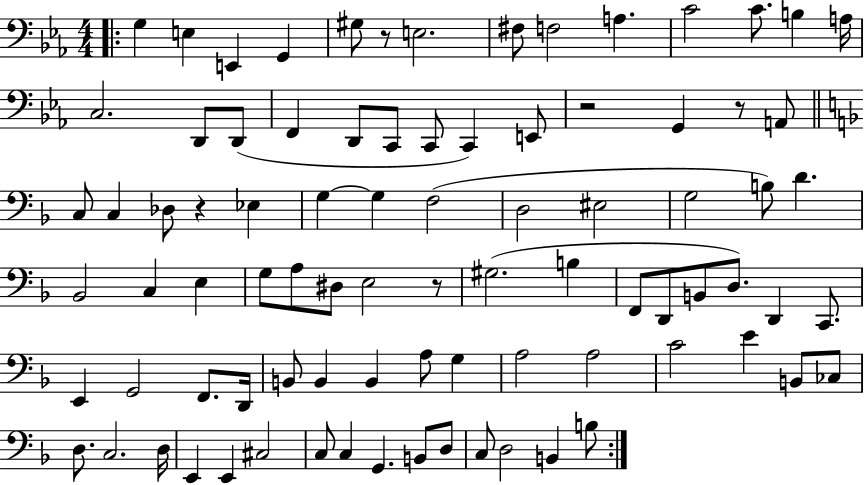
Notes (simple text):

G3/q E3/q E2/q G2/q G#3/e R/e E3/h. F#3/e F3/h A3/q. C4/h C4/e. B3/q A3/s C3/h. D2/e D2/e F2/q D2/e C2/e C2/e C2/q E2/e R/h G2/q R/e A2/e C3/e C3/q Db3/e R/q Eb3/q G3/q G3/q F3/h D3/h E#3/h G3/h B3/e D4/q. Bb2/h C3/q E3/q G3/e A3/e D#3/e E3/h R/e G#3/h. B3/q F2/e D2/e B2/e D3/e. D2/q C2/e. E2/q G2/h F2/e. D2/s B2/e B2/q B2/q A3/e G3/q A3/h A3/h C4/h E4/q B2/e Cb3/e D3/e. C3/h. D3/s E2/q E2/q C#3/h C3/e C3/q G2/q. B2/e D3/e C3/e D3/h B2/q B3/e